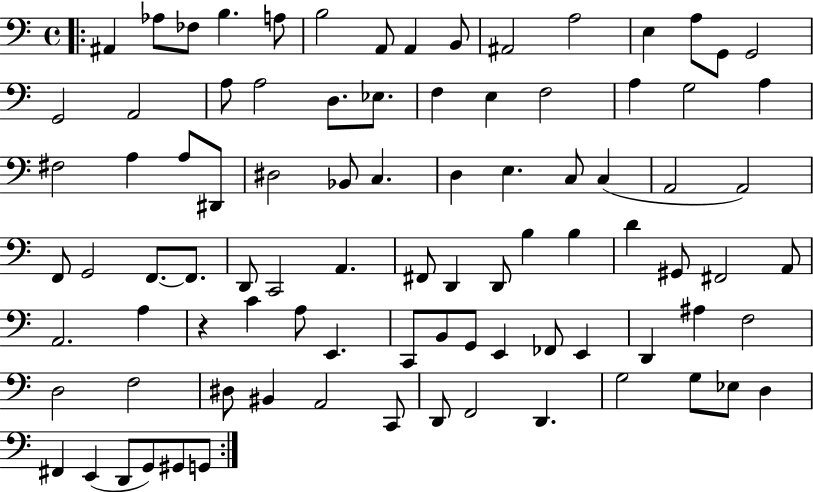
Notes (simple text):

A#2/q Ab3/e Fb3/e B3/q. A3/e B3/h A2/e A2/q B2/e A#2/h A3/h E3/q A3/e G2/e G2/h G2/h A2/h A3/e A3/h D3/e. Eb3/e. F3/q E3/q F3/h A3/q G3/h A3/q F#3/h A3/q A3/e D#2/e D#3/h Bb2/e C3/q. D3/q E3/q. C3/e C3/q A2/h A2/h F2/e G2/h F2/e. F2/e. D2/e C2/h A2/q. F#2/e D2/q D2/e B3/q B3/q D4/q G#2/e F#2/h A2/e A2/h. A3/q R/q C4/q A3/e E2/q. C2/e B2/e G2/e E2/q Fb2/e E2/q D2/q A#3/q F3/h D3/h F3/h D#3/e B#2/q A2/h C2/e D2/e F2/h D2/q. G3/h G3/e Eb3/e D3/q F#2/q E2/q D2/e G2/e G#2/e G2/e